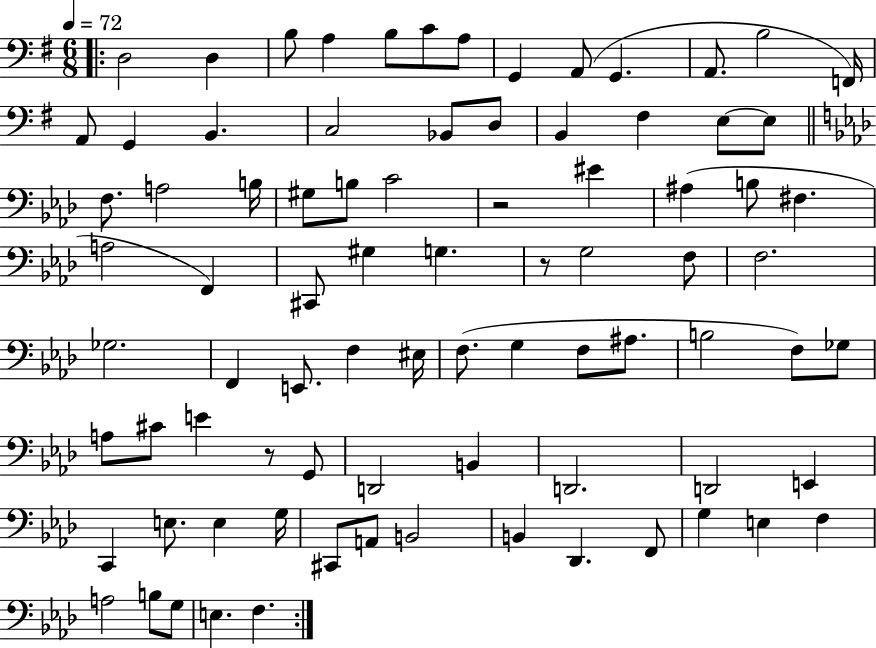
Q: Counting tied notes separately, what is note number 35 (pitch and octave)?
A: F2